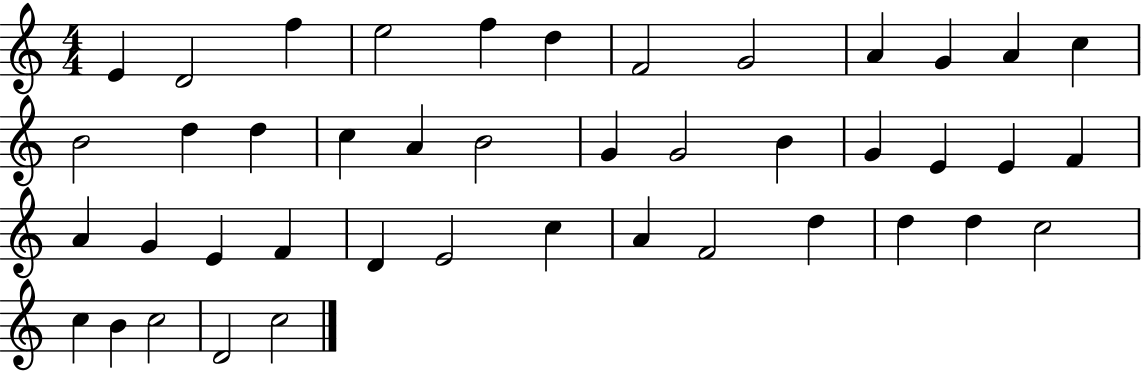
E4/q D4/h F5/q E5/h F5/q D5/q F4/h G4/h A4/q G4/q A4/q C5/q B4/h D5/q D5/q C5/q A4/q B4/h G4/q G4/h B4/q G4/q E4/q E4/q F4/q A4/q G4/q E4/q F4/q D4/q E4/h C5/q A4/q F4/h D5/q D5/q D5/q C5/h C5/q B4/q C5/h D4/h C5/h